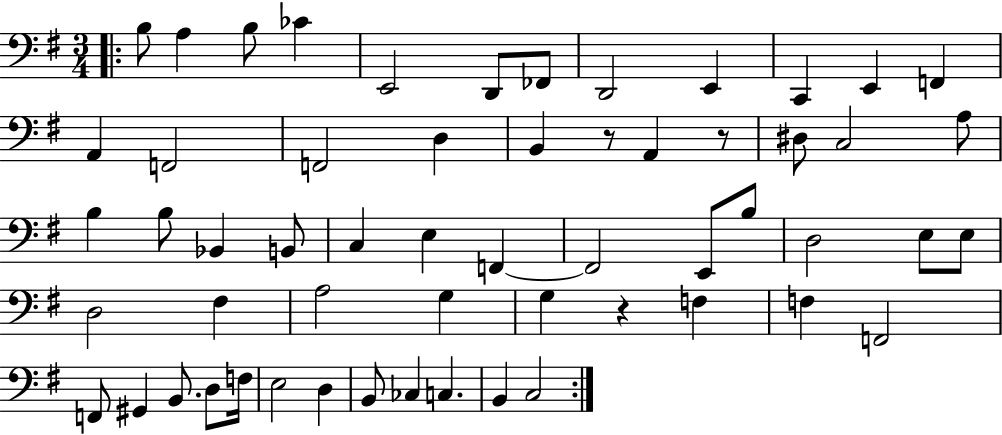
B3/e A3/q B3/e Cb4/q E2/h D2/e Fb2/e D2/h E2/q C2/q E2/q F2/q A2/q F2/h F2/h D3/q B2/q R/e A2/q R/e D#3/e C3/h A3/e B3/q B3/e Bb2/q B2/e C3/q E3/q F2/q F2/h E2/e B3/e D3/h E3/e E3/e D3/h F#3/q A3/h G3/q G3/q R/q F3/q F3/q F2/h F2/e G#2/q B2/e. D3/e F3/s E3/h D3/q B2/e Cb3/q C3/q. B2/q C3/h